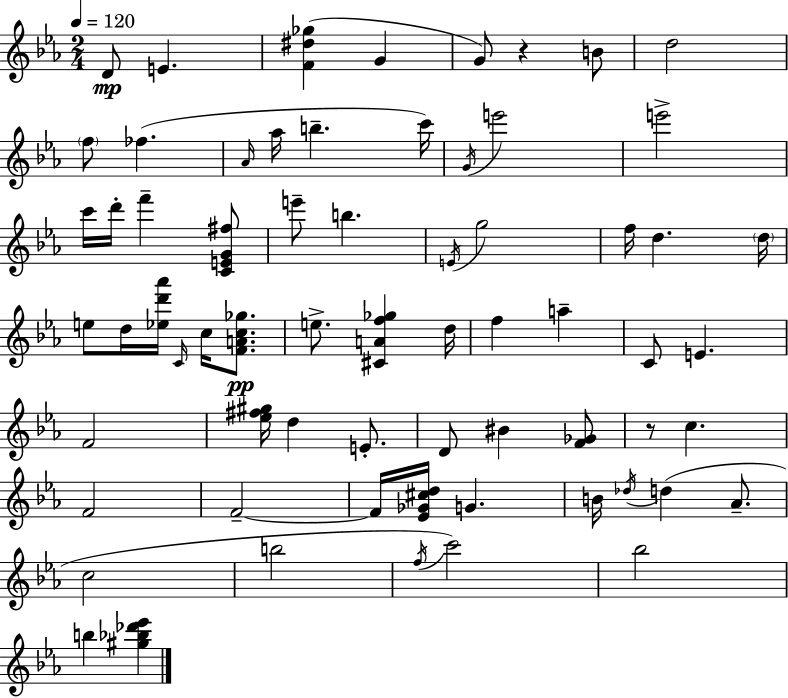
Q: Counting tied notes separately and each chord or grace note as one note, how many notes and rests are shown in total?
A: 66